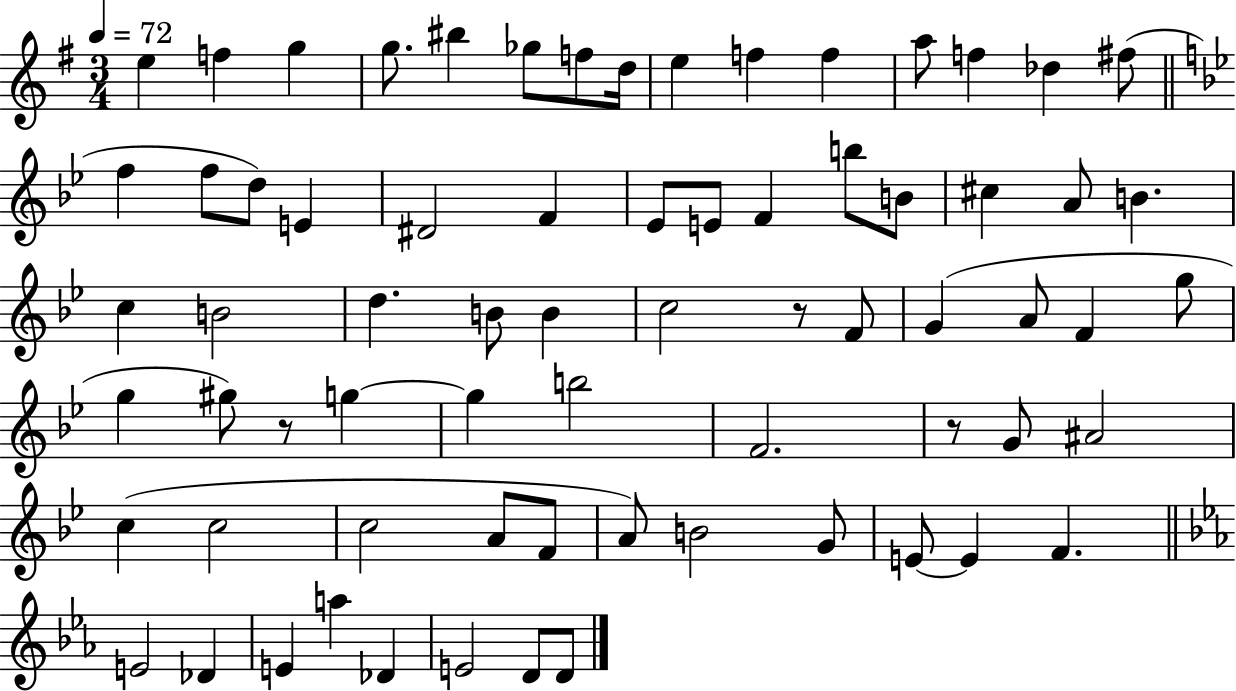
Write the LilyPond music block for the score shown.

{
  \clef treble
  \numericTimeSignature
  \time 3/4
  \key g \major
  \tempo 4 = 72
  e''4 f''4 g''4 | g''8. bis''4 ges''8 f''8 d''16 | e''4 f''4 f''4 | a''8 f''4 des''4 fis''8( | \break \bar "||" \break \key g \minor f''4 f''8 d''8) e'4 | dis'2 f'4 | ees'8 e'8 f'4 b''8 b'8 | cis''4 a'8 b'4. | \break c''4 b'2 | d''4. b'8 b'4 | c''2 r8 f'8 | g'4( a'8 f'4 g''8 | \break g''4 gis''8) r8 g''4~ | g''4 b''2 | f'2. | r8 g'8 ais'2 | \break c''4( c''2 | c''2 a'8 f'8 | a'8) b'2 g'8 | e'8~ e'4 f'4. | \break \bar "||" \break \key c \minor e'2 des'4 | e'4 a''4 des'4 | e'2 d'8 d'8 | \bar "|."
}